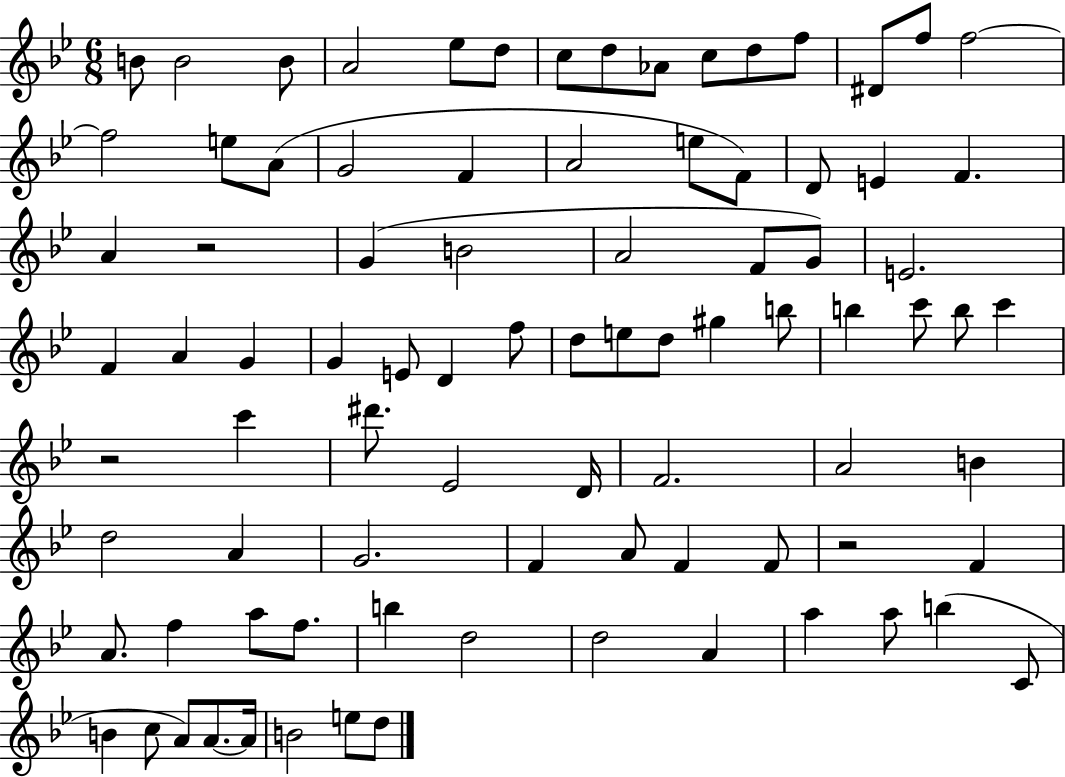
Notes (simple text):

B4/e B4/h B4/e A4/h Eb5/e D5/e C5/e D5/e Ab4/e C5/e D5/e F5/e D#4/e F5/e F5/h F5/h E5/e A4/e G4/h F4/q A4/h E5/e F4/e D4/e E4/q F4/q. A4/q R/h G4/q B4/h A4/h F4/e G4/e E4/h. F4/q A4/q G4/q G4/q E4/e D4/q F5/e D5/e E5/e D5/e G#5/q B5/e B5/q C6/e B5/e C6/q R/h C6/q D#6/e. Eb4/h D4/s F4/h. A4/h B4/q D5/h A4/q G4/h. F4/q A4/e F4/q F4/e R/h F4/q A4/e. F5/q A5/e F5/e. B5/q D5/h D5/h A4/q A5/q A5/e B5/q C4/e B4/q C5/e A4/e A4/e. A4/s B4/h E5/e D5/e